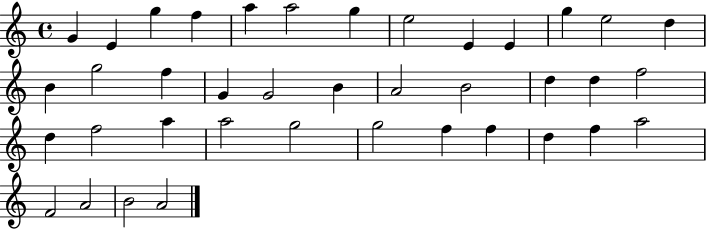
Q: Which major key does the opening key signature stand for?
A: C major